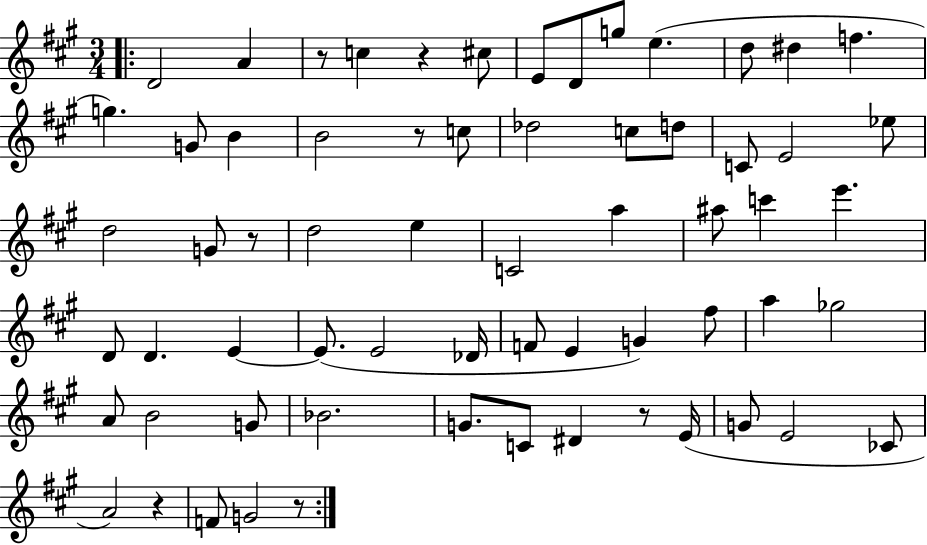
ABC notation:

X:1
T:
M:3/4
L:1/8
K:A
|: D4 A2 | z =c2 z2 ^c | E D =g (e3 | d ^d2 =f3 |
=g3) =G B2 | B4 z =c | _d4 =c =d | =C E4 _e |
d4 =G z | d4 e2 | =C4 a2 | ^a =c'2 e'3 |
D D3 E2- | (E3/2 E4 _D/2 | =F E2 =G2) ^f | a2 _g4 |
A B4 =G | _B6 | =G3/2 =C ^D2 z (E/2 | =G E4 _C |
A4) z2 | =F =G4 z :|